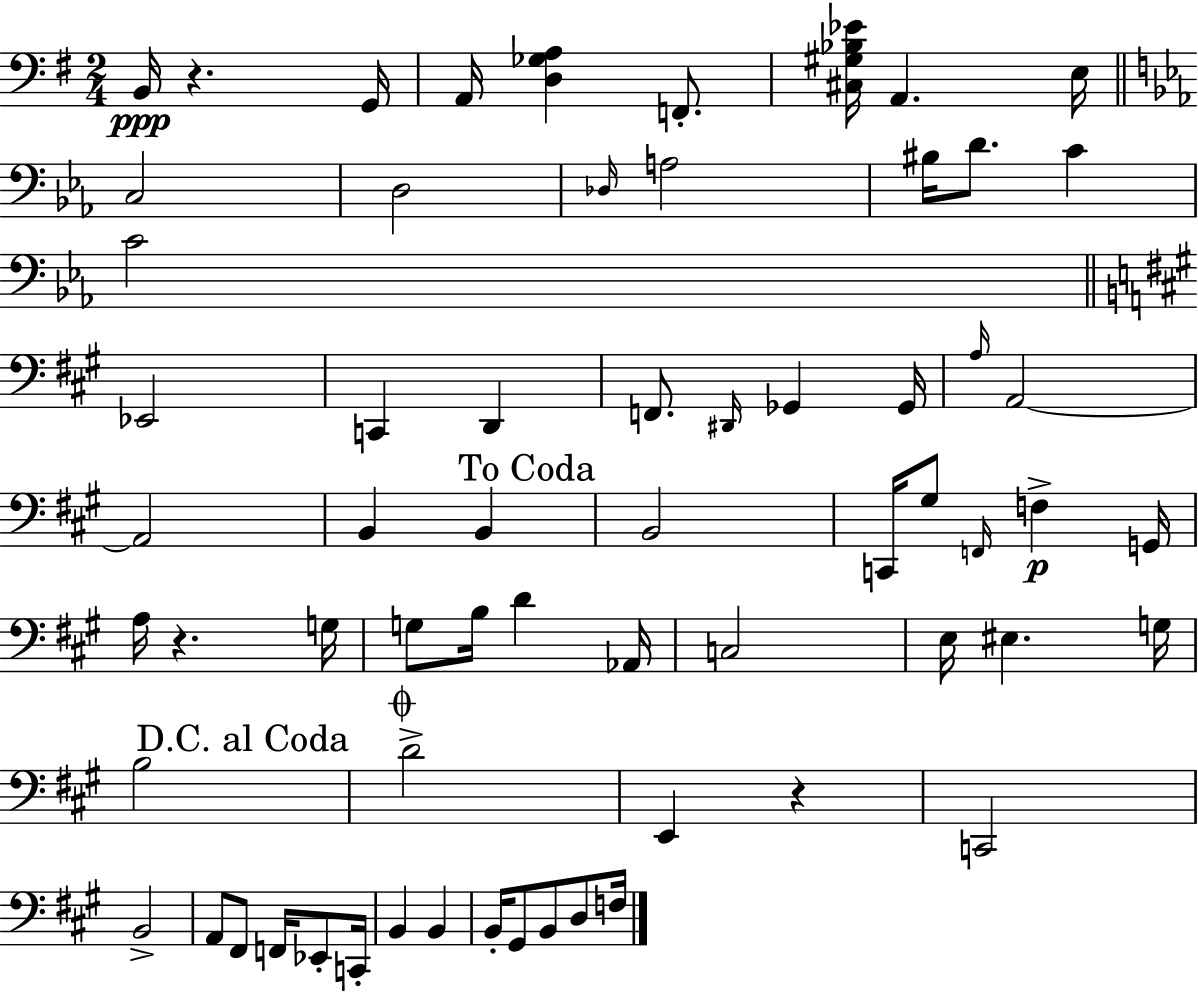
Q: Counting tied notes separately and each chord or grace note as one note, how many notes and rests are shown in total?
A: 64